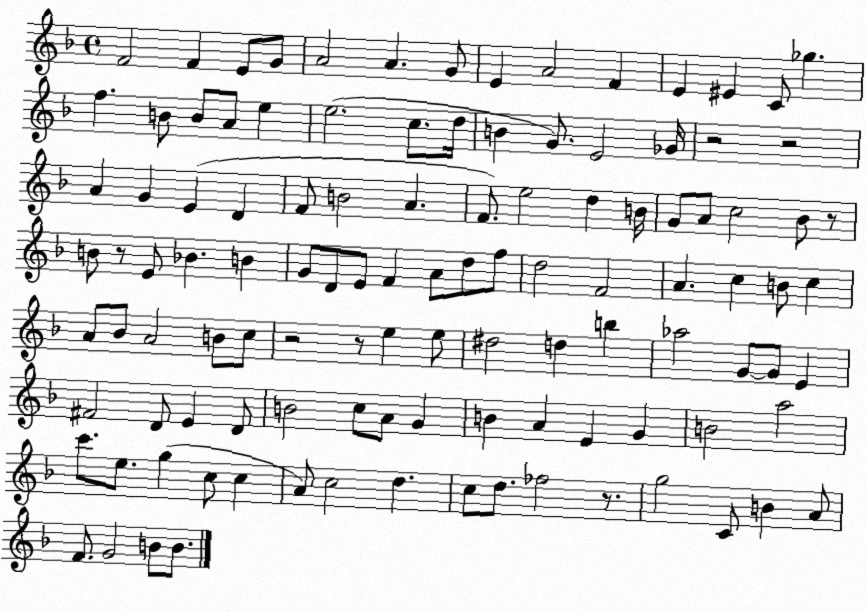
X:1
T:
M:C
L:1/8
K:F
F4 F2 E G | A4 A3 G | E2 A4 F2 | E2 ^E2 C _g3 |
f3 =B =B A e2 | (e6 c3/2 d/2 | =B2 G3/2) E4 _G/2 | z4 z4 |
A2 G2 (E2 D2 | F =B4 A3 | F3/2) e4 d2 =B/2 | G A c4 B z |
=B z E _B3 =B2 | G D E F2 A d f | d4 F4 | A3 c2 =B c2 |
A B A4 =B c | z4 z e2 e | ^d4 =d2 =b2 | _a4 G- G E2 |
^F4 D E2 D | =B4 c A G2 | =B2 A2 E2 G2 | =B4 a4 |
c'3/2 e3/2 (g2 c c2 | A) c4 d3 | c d3/2 _f4 z3/2 | g4 C =B2 A |
F3/2 G4 =B =B3/2 |]